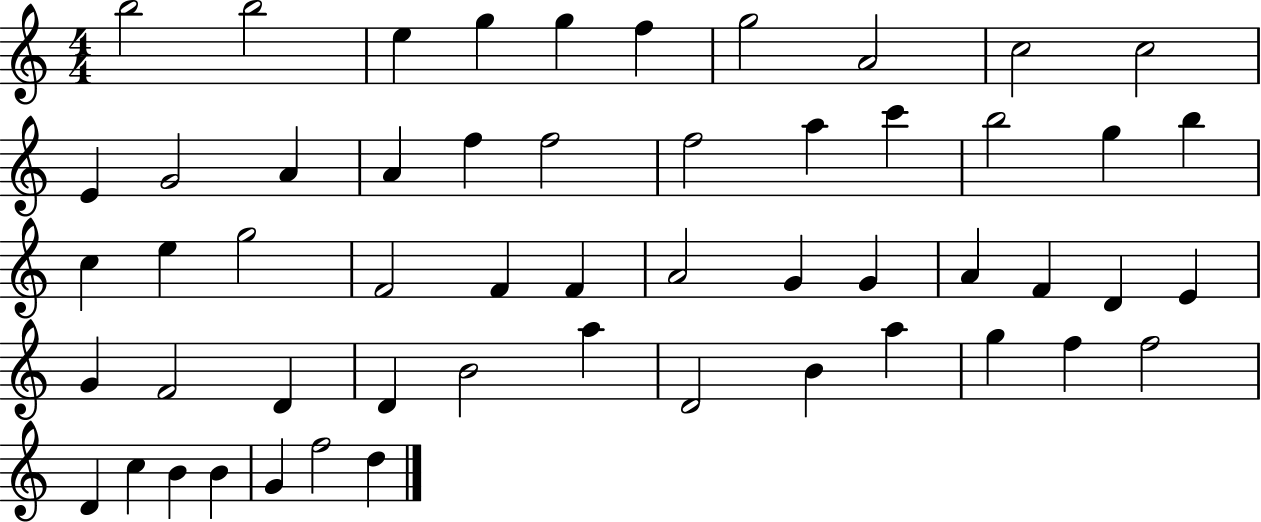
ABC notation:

X:1
T:
M:4/4
L:1/8
K:C
b4 b4 | e2 g2 g2 f2 | g4 A4 | c4 c4 |
E2 G4 A2 | A2 f2 f4 | f4 a2 c'2 | b4 g2 b2 |
c2 e2 g4 | F4 F2 F2 | A4 G2 G2 | A2 F2 D2 E2 |
G2 F4 D2 | D2 B4 a2 | D4 B2 a2 | g2 f2 f4 |
D2 c2 B2 B2 | G2 f4 d2 |]